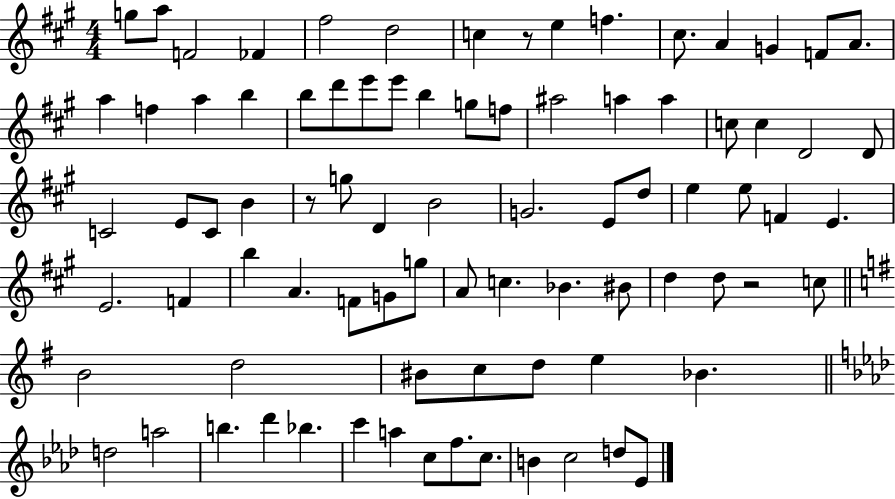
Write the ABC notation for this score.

X:1
T:
M:4/4
L:1/8
K:A
=g a =F4 _F2 | f4 d4 | =c2 z e2 =f3 | c3/2 A2 =G2 =F A3/2 |
a2 =f2 a2 b2 | b d' e' e' b2 =g =f | ^a4 =a2 =a2 | =c =c2 D4 D |
=C4 E =C B2 | z =g D2 B4 | =G6 E d | e2 e =F2 E3 |
E6 =F2 | b2 A3 =F =G =g | A =c3 _B3 ^B | d2 d z4 =c ||
K:Em
B4 d4 | ^B c d e2 _B3 ||
K:Fm
=d4 =a4 | =b3 d'2 _b3 | c'2 =a2 c f3/2 c3/2 | =B2 c4 =d E |]